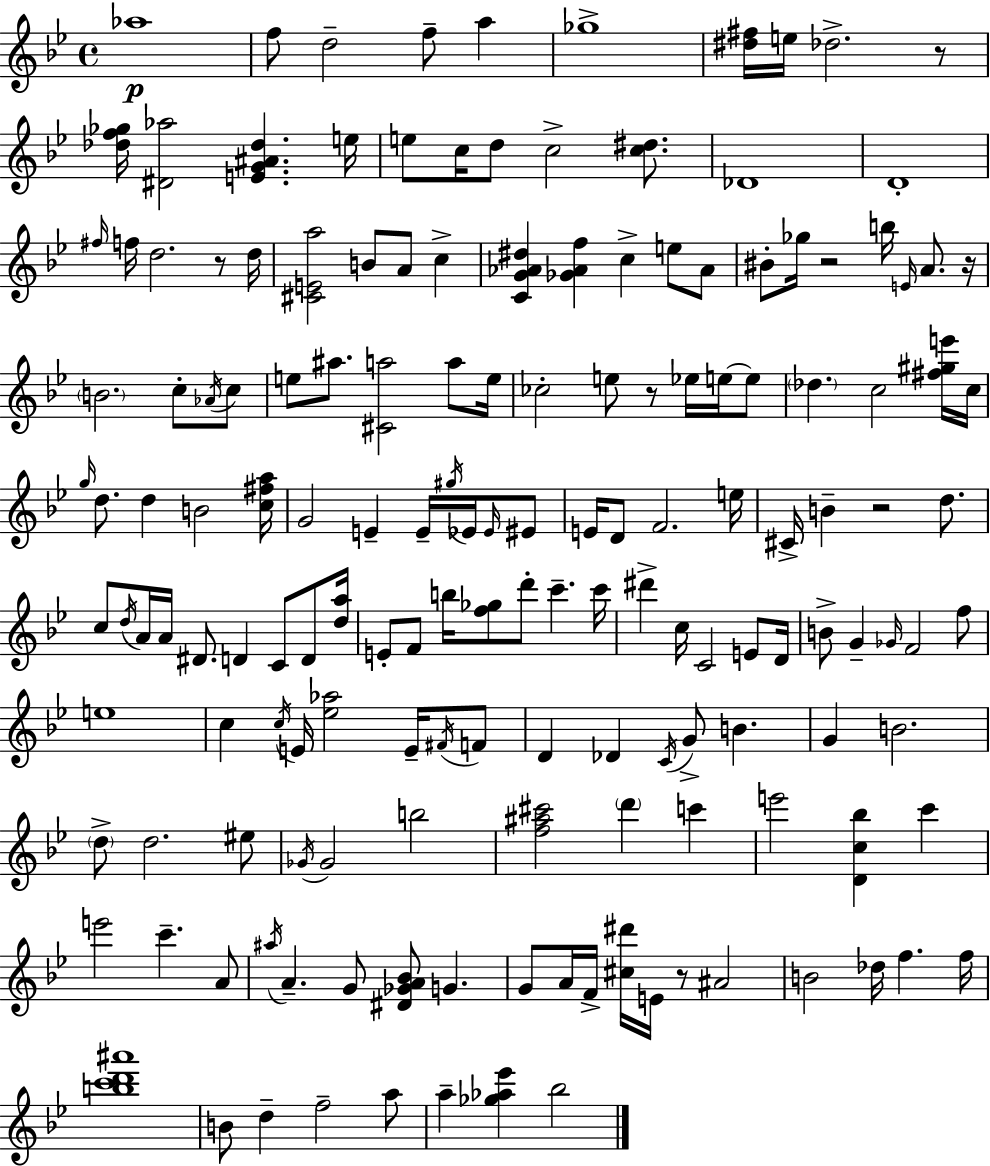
Ab5/w F5/e D5/h F5/e A5/q Gb5/w [D#5,F#5]/s E5/s Db5/h. R/e [Db5,F5,Gb5]/s [D#4,Ab5]/h [E4,G4,A#4,Db5]/q. E5/s E5/e C5/s D5/e C5/h [C5,D#5]/e. Db4/w D4/w {F#5/s} F5/s D5/h. R/e D5/s [C#4,E4,A5]/h B4/e A4/e C5/q [C4,G4,Ab4,D#5]/q [Gb4,Ab4,F5]/q C5/q E5/e Ab4/e B#4/e Gb5/s R/h B5/s {E4/s} A4/e. R/s B4/h. C5/e {Ab4/s} C5/e E5/e A#5/e. [C#4,A5]/h A5/e E5/s Cb5/h E5/e R/e Eb5/s E5/s E5/e Db5/q. C5/h [F#5,G#5,E6]/s C5/s {G5/s} D5/e. D5/q B4/h [C5,F#5,A5]/s G4/h E4/q E4/s {G#5/s} Eb4/s {Eb4/s} E#4/e E4/s D4/e F4/h. E5/s C#4/s B4/q R/h D5/e. C5/e {D5/s} A4/s A4/s D#4/e. D4/q C4/e D4/e [D5,A5]/s E4/e F4/e B5/s [F5,Gb5]/e D6/e C6/q. C6/s D#6/q C5/s C4/h E4/e D4/s B4/e G4/q {Gb4/s} F4/h F5/e E5/w C5/q {C5/s} E4/s [Eb5,Ab5]/h E4/s {F#4/s} F4/e D4/q Db4/q {C4/s} G4/e B4/q. G4/q B4/h. D5/e D5/h. E#5/e {Gb4/s} Gb4/h B5/h [F5,A#5,C#6]/h D6/q C6/q E6/h [D4,C5,Bb5]/q C6/q E6/h C6/q. A4/e {A#5/s} A4/q. G4/e [D#4,Gb4,A4,Bb4]/e G4/q. G4/e A4/s F4/s [C#5,D#6]/s E4/s R/e A#4/h B4/h Db5/s F5/q. F5/s [B5,C6,D6,A#6]/w B4/e D5/q F5/h A5/e A5/q [Gb5,Ab5,Eb6]/q Bb5/h